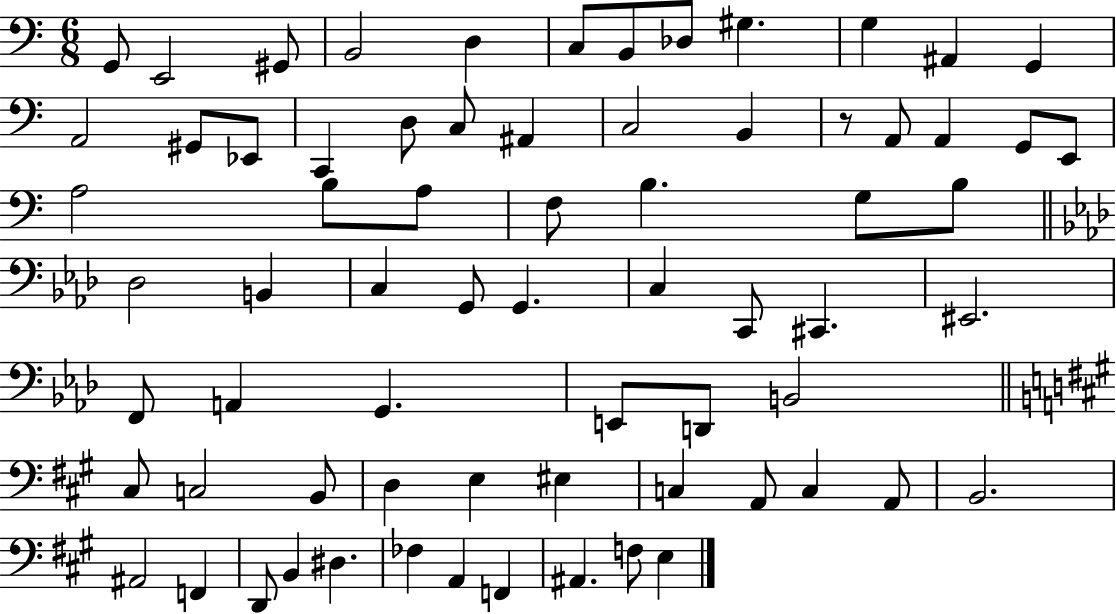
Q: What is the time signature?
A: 6/8